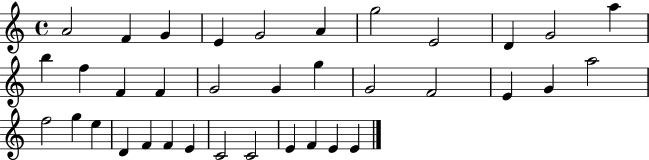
A4/h F4/q G4/q E4/q G4/h A4/q G5/h E4/h D4/q G4/h A5/q B5/q F5/q F4/q F4/q G4/h G4/q G5/q G4/h F4/h E4/q G4/q A5/h F5/h G5/q E5/q D4/q F4/q F4/q E4/q C4/h C4/h E4/q F4/q E4/q E4/q